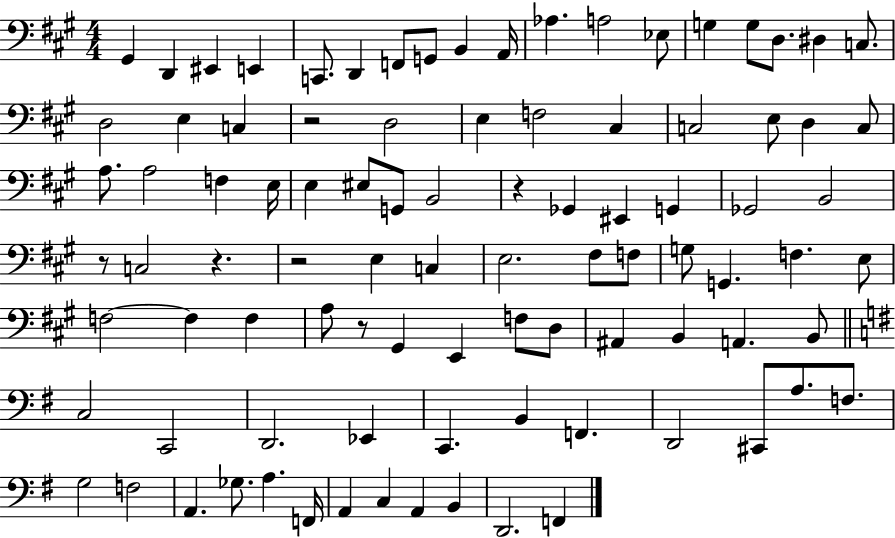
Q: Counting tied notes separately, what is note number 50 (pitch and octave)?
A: G2